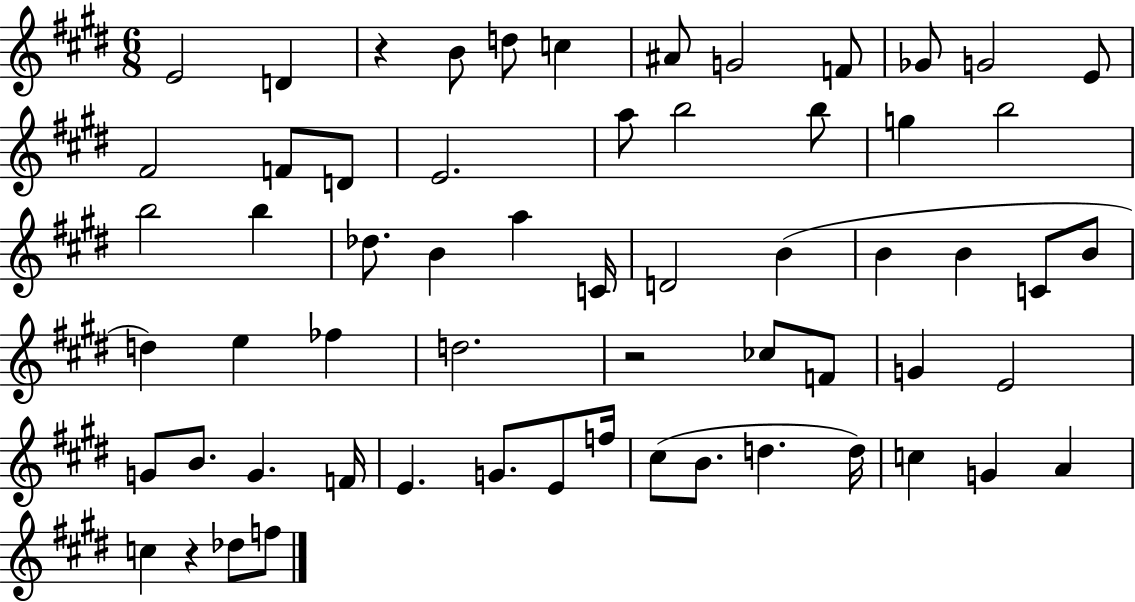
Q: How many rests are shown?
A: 3